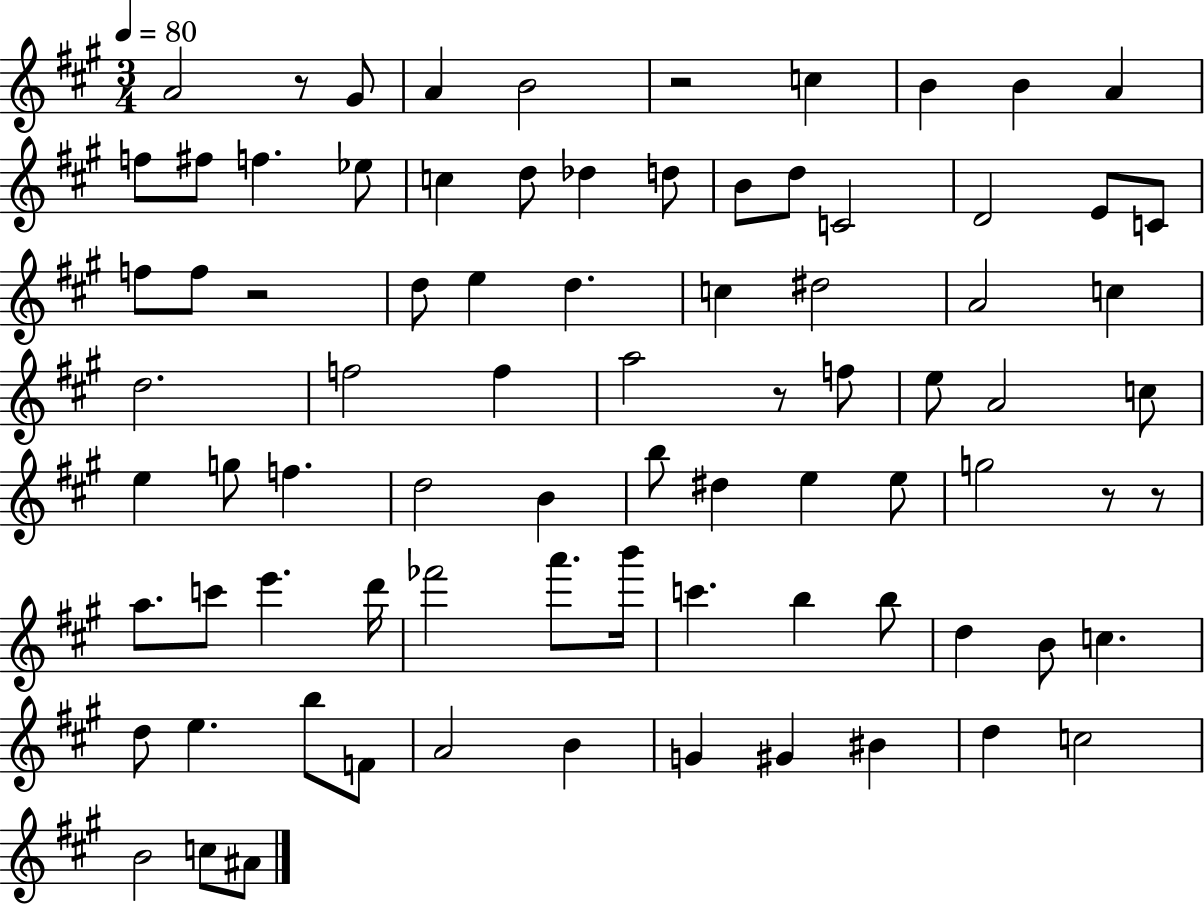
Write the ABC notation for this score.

X:1
T:
M:3/4
L:1/8
Q:1/4=80
K:A
A4 z G | A2 B4 | z4 =c2 | B2 B2 A2 |
=f ^f =f3 _e | =c2 d _d2 =d | B d =C4 | D4 E =C |
=f =f z4 | d e2 d3 | =c2 ^d4 | A4 =c2 |
d6 | =f4 =f2 | a4 z =f | e A4 =c |
e2 =g =f3 | d4 B2 | b ^d2 e2 e | =g4 z z |
a3/2 =c' e'3 d'/2 | _f'4 a'3/2 b'/2 | =c'3 b2 b | d2 B =c3 |
d e3 b =F | A4 B2 | =G2 ^G2 ^B2 | d2 =c4 |
B4 =c ^A |]